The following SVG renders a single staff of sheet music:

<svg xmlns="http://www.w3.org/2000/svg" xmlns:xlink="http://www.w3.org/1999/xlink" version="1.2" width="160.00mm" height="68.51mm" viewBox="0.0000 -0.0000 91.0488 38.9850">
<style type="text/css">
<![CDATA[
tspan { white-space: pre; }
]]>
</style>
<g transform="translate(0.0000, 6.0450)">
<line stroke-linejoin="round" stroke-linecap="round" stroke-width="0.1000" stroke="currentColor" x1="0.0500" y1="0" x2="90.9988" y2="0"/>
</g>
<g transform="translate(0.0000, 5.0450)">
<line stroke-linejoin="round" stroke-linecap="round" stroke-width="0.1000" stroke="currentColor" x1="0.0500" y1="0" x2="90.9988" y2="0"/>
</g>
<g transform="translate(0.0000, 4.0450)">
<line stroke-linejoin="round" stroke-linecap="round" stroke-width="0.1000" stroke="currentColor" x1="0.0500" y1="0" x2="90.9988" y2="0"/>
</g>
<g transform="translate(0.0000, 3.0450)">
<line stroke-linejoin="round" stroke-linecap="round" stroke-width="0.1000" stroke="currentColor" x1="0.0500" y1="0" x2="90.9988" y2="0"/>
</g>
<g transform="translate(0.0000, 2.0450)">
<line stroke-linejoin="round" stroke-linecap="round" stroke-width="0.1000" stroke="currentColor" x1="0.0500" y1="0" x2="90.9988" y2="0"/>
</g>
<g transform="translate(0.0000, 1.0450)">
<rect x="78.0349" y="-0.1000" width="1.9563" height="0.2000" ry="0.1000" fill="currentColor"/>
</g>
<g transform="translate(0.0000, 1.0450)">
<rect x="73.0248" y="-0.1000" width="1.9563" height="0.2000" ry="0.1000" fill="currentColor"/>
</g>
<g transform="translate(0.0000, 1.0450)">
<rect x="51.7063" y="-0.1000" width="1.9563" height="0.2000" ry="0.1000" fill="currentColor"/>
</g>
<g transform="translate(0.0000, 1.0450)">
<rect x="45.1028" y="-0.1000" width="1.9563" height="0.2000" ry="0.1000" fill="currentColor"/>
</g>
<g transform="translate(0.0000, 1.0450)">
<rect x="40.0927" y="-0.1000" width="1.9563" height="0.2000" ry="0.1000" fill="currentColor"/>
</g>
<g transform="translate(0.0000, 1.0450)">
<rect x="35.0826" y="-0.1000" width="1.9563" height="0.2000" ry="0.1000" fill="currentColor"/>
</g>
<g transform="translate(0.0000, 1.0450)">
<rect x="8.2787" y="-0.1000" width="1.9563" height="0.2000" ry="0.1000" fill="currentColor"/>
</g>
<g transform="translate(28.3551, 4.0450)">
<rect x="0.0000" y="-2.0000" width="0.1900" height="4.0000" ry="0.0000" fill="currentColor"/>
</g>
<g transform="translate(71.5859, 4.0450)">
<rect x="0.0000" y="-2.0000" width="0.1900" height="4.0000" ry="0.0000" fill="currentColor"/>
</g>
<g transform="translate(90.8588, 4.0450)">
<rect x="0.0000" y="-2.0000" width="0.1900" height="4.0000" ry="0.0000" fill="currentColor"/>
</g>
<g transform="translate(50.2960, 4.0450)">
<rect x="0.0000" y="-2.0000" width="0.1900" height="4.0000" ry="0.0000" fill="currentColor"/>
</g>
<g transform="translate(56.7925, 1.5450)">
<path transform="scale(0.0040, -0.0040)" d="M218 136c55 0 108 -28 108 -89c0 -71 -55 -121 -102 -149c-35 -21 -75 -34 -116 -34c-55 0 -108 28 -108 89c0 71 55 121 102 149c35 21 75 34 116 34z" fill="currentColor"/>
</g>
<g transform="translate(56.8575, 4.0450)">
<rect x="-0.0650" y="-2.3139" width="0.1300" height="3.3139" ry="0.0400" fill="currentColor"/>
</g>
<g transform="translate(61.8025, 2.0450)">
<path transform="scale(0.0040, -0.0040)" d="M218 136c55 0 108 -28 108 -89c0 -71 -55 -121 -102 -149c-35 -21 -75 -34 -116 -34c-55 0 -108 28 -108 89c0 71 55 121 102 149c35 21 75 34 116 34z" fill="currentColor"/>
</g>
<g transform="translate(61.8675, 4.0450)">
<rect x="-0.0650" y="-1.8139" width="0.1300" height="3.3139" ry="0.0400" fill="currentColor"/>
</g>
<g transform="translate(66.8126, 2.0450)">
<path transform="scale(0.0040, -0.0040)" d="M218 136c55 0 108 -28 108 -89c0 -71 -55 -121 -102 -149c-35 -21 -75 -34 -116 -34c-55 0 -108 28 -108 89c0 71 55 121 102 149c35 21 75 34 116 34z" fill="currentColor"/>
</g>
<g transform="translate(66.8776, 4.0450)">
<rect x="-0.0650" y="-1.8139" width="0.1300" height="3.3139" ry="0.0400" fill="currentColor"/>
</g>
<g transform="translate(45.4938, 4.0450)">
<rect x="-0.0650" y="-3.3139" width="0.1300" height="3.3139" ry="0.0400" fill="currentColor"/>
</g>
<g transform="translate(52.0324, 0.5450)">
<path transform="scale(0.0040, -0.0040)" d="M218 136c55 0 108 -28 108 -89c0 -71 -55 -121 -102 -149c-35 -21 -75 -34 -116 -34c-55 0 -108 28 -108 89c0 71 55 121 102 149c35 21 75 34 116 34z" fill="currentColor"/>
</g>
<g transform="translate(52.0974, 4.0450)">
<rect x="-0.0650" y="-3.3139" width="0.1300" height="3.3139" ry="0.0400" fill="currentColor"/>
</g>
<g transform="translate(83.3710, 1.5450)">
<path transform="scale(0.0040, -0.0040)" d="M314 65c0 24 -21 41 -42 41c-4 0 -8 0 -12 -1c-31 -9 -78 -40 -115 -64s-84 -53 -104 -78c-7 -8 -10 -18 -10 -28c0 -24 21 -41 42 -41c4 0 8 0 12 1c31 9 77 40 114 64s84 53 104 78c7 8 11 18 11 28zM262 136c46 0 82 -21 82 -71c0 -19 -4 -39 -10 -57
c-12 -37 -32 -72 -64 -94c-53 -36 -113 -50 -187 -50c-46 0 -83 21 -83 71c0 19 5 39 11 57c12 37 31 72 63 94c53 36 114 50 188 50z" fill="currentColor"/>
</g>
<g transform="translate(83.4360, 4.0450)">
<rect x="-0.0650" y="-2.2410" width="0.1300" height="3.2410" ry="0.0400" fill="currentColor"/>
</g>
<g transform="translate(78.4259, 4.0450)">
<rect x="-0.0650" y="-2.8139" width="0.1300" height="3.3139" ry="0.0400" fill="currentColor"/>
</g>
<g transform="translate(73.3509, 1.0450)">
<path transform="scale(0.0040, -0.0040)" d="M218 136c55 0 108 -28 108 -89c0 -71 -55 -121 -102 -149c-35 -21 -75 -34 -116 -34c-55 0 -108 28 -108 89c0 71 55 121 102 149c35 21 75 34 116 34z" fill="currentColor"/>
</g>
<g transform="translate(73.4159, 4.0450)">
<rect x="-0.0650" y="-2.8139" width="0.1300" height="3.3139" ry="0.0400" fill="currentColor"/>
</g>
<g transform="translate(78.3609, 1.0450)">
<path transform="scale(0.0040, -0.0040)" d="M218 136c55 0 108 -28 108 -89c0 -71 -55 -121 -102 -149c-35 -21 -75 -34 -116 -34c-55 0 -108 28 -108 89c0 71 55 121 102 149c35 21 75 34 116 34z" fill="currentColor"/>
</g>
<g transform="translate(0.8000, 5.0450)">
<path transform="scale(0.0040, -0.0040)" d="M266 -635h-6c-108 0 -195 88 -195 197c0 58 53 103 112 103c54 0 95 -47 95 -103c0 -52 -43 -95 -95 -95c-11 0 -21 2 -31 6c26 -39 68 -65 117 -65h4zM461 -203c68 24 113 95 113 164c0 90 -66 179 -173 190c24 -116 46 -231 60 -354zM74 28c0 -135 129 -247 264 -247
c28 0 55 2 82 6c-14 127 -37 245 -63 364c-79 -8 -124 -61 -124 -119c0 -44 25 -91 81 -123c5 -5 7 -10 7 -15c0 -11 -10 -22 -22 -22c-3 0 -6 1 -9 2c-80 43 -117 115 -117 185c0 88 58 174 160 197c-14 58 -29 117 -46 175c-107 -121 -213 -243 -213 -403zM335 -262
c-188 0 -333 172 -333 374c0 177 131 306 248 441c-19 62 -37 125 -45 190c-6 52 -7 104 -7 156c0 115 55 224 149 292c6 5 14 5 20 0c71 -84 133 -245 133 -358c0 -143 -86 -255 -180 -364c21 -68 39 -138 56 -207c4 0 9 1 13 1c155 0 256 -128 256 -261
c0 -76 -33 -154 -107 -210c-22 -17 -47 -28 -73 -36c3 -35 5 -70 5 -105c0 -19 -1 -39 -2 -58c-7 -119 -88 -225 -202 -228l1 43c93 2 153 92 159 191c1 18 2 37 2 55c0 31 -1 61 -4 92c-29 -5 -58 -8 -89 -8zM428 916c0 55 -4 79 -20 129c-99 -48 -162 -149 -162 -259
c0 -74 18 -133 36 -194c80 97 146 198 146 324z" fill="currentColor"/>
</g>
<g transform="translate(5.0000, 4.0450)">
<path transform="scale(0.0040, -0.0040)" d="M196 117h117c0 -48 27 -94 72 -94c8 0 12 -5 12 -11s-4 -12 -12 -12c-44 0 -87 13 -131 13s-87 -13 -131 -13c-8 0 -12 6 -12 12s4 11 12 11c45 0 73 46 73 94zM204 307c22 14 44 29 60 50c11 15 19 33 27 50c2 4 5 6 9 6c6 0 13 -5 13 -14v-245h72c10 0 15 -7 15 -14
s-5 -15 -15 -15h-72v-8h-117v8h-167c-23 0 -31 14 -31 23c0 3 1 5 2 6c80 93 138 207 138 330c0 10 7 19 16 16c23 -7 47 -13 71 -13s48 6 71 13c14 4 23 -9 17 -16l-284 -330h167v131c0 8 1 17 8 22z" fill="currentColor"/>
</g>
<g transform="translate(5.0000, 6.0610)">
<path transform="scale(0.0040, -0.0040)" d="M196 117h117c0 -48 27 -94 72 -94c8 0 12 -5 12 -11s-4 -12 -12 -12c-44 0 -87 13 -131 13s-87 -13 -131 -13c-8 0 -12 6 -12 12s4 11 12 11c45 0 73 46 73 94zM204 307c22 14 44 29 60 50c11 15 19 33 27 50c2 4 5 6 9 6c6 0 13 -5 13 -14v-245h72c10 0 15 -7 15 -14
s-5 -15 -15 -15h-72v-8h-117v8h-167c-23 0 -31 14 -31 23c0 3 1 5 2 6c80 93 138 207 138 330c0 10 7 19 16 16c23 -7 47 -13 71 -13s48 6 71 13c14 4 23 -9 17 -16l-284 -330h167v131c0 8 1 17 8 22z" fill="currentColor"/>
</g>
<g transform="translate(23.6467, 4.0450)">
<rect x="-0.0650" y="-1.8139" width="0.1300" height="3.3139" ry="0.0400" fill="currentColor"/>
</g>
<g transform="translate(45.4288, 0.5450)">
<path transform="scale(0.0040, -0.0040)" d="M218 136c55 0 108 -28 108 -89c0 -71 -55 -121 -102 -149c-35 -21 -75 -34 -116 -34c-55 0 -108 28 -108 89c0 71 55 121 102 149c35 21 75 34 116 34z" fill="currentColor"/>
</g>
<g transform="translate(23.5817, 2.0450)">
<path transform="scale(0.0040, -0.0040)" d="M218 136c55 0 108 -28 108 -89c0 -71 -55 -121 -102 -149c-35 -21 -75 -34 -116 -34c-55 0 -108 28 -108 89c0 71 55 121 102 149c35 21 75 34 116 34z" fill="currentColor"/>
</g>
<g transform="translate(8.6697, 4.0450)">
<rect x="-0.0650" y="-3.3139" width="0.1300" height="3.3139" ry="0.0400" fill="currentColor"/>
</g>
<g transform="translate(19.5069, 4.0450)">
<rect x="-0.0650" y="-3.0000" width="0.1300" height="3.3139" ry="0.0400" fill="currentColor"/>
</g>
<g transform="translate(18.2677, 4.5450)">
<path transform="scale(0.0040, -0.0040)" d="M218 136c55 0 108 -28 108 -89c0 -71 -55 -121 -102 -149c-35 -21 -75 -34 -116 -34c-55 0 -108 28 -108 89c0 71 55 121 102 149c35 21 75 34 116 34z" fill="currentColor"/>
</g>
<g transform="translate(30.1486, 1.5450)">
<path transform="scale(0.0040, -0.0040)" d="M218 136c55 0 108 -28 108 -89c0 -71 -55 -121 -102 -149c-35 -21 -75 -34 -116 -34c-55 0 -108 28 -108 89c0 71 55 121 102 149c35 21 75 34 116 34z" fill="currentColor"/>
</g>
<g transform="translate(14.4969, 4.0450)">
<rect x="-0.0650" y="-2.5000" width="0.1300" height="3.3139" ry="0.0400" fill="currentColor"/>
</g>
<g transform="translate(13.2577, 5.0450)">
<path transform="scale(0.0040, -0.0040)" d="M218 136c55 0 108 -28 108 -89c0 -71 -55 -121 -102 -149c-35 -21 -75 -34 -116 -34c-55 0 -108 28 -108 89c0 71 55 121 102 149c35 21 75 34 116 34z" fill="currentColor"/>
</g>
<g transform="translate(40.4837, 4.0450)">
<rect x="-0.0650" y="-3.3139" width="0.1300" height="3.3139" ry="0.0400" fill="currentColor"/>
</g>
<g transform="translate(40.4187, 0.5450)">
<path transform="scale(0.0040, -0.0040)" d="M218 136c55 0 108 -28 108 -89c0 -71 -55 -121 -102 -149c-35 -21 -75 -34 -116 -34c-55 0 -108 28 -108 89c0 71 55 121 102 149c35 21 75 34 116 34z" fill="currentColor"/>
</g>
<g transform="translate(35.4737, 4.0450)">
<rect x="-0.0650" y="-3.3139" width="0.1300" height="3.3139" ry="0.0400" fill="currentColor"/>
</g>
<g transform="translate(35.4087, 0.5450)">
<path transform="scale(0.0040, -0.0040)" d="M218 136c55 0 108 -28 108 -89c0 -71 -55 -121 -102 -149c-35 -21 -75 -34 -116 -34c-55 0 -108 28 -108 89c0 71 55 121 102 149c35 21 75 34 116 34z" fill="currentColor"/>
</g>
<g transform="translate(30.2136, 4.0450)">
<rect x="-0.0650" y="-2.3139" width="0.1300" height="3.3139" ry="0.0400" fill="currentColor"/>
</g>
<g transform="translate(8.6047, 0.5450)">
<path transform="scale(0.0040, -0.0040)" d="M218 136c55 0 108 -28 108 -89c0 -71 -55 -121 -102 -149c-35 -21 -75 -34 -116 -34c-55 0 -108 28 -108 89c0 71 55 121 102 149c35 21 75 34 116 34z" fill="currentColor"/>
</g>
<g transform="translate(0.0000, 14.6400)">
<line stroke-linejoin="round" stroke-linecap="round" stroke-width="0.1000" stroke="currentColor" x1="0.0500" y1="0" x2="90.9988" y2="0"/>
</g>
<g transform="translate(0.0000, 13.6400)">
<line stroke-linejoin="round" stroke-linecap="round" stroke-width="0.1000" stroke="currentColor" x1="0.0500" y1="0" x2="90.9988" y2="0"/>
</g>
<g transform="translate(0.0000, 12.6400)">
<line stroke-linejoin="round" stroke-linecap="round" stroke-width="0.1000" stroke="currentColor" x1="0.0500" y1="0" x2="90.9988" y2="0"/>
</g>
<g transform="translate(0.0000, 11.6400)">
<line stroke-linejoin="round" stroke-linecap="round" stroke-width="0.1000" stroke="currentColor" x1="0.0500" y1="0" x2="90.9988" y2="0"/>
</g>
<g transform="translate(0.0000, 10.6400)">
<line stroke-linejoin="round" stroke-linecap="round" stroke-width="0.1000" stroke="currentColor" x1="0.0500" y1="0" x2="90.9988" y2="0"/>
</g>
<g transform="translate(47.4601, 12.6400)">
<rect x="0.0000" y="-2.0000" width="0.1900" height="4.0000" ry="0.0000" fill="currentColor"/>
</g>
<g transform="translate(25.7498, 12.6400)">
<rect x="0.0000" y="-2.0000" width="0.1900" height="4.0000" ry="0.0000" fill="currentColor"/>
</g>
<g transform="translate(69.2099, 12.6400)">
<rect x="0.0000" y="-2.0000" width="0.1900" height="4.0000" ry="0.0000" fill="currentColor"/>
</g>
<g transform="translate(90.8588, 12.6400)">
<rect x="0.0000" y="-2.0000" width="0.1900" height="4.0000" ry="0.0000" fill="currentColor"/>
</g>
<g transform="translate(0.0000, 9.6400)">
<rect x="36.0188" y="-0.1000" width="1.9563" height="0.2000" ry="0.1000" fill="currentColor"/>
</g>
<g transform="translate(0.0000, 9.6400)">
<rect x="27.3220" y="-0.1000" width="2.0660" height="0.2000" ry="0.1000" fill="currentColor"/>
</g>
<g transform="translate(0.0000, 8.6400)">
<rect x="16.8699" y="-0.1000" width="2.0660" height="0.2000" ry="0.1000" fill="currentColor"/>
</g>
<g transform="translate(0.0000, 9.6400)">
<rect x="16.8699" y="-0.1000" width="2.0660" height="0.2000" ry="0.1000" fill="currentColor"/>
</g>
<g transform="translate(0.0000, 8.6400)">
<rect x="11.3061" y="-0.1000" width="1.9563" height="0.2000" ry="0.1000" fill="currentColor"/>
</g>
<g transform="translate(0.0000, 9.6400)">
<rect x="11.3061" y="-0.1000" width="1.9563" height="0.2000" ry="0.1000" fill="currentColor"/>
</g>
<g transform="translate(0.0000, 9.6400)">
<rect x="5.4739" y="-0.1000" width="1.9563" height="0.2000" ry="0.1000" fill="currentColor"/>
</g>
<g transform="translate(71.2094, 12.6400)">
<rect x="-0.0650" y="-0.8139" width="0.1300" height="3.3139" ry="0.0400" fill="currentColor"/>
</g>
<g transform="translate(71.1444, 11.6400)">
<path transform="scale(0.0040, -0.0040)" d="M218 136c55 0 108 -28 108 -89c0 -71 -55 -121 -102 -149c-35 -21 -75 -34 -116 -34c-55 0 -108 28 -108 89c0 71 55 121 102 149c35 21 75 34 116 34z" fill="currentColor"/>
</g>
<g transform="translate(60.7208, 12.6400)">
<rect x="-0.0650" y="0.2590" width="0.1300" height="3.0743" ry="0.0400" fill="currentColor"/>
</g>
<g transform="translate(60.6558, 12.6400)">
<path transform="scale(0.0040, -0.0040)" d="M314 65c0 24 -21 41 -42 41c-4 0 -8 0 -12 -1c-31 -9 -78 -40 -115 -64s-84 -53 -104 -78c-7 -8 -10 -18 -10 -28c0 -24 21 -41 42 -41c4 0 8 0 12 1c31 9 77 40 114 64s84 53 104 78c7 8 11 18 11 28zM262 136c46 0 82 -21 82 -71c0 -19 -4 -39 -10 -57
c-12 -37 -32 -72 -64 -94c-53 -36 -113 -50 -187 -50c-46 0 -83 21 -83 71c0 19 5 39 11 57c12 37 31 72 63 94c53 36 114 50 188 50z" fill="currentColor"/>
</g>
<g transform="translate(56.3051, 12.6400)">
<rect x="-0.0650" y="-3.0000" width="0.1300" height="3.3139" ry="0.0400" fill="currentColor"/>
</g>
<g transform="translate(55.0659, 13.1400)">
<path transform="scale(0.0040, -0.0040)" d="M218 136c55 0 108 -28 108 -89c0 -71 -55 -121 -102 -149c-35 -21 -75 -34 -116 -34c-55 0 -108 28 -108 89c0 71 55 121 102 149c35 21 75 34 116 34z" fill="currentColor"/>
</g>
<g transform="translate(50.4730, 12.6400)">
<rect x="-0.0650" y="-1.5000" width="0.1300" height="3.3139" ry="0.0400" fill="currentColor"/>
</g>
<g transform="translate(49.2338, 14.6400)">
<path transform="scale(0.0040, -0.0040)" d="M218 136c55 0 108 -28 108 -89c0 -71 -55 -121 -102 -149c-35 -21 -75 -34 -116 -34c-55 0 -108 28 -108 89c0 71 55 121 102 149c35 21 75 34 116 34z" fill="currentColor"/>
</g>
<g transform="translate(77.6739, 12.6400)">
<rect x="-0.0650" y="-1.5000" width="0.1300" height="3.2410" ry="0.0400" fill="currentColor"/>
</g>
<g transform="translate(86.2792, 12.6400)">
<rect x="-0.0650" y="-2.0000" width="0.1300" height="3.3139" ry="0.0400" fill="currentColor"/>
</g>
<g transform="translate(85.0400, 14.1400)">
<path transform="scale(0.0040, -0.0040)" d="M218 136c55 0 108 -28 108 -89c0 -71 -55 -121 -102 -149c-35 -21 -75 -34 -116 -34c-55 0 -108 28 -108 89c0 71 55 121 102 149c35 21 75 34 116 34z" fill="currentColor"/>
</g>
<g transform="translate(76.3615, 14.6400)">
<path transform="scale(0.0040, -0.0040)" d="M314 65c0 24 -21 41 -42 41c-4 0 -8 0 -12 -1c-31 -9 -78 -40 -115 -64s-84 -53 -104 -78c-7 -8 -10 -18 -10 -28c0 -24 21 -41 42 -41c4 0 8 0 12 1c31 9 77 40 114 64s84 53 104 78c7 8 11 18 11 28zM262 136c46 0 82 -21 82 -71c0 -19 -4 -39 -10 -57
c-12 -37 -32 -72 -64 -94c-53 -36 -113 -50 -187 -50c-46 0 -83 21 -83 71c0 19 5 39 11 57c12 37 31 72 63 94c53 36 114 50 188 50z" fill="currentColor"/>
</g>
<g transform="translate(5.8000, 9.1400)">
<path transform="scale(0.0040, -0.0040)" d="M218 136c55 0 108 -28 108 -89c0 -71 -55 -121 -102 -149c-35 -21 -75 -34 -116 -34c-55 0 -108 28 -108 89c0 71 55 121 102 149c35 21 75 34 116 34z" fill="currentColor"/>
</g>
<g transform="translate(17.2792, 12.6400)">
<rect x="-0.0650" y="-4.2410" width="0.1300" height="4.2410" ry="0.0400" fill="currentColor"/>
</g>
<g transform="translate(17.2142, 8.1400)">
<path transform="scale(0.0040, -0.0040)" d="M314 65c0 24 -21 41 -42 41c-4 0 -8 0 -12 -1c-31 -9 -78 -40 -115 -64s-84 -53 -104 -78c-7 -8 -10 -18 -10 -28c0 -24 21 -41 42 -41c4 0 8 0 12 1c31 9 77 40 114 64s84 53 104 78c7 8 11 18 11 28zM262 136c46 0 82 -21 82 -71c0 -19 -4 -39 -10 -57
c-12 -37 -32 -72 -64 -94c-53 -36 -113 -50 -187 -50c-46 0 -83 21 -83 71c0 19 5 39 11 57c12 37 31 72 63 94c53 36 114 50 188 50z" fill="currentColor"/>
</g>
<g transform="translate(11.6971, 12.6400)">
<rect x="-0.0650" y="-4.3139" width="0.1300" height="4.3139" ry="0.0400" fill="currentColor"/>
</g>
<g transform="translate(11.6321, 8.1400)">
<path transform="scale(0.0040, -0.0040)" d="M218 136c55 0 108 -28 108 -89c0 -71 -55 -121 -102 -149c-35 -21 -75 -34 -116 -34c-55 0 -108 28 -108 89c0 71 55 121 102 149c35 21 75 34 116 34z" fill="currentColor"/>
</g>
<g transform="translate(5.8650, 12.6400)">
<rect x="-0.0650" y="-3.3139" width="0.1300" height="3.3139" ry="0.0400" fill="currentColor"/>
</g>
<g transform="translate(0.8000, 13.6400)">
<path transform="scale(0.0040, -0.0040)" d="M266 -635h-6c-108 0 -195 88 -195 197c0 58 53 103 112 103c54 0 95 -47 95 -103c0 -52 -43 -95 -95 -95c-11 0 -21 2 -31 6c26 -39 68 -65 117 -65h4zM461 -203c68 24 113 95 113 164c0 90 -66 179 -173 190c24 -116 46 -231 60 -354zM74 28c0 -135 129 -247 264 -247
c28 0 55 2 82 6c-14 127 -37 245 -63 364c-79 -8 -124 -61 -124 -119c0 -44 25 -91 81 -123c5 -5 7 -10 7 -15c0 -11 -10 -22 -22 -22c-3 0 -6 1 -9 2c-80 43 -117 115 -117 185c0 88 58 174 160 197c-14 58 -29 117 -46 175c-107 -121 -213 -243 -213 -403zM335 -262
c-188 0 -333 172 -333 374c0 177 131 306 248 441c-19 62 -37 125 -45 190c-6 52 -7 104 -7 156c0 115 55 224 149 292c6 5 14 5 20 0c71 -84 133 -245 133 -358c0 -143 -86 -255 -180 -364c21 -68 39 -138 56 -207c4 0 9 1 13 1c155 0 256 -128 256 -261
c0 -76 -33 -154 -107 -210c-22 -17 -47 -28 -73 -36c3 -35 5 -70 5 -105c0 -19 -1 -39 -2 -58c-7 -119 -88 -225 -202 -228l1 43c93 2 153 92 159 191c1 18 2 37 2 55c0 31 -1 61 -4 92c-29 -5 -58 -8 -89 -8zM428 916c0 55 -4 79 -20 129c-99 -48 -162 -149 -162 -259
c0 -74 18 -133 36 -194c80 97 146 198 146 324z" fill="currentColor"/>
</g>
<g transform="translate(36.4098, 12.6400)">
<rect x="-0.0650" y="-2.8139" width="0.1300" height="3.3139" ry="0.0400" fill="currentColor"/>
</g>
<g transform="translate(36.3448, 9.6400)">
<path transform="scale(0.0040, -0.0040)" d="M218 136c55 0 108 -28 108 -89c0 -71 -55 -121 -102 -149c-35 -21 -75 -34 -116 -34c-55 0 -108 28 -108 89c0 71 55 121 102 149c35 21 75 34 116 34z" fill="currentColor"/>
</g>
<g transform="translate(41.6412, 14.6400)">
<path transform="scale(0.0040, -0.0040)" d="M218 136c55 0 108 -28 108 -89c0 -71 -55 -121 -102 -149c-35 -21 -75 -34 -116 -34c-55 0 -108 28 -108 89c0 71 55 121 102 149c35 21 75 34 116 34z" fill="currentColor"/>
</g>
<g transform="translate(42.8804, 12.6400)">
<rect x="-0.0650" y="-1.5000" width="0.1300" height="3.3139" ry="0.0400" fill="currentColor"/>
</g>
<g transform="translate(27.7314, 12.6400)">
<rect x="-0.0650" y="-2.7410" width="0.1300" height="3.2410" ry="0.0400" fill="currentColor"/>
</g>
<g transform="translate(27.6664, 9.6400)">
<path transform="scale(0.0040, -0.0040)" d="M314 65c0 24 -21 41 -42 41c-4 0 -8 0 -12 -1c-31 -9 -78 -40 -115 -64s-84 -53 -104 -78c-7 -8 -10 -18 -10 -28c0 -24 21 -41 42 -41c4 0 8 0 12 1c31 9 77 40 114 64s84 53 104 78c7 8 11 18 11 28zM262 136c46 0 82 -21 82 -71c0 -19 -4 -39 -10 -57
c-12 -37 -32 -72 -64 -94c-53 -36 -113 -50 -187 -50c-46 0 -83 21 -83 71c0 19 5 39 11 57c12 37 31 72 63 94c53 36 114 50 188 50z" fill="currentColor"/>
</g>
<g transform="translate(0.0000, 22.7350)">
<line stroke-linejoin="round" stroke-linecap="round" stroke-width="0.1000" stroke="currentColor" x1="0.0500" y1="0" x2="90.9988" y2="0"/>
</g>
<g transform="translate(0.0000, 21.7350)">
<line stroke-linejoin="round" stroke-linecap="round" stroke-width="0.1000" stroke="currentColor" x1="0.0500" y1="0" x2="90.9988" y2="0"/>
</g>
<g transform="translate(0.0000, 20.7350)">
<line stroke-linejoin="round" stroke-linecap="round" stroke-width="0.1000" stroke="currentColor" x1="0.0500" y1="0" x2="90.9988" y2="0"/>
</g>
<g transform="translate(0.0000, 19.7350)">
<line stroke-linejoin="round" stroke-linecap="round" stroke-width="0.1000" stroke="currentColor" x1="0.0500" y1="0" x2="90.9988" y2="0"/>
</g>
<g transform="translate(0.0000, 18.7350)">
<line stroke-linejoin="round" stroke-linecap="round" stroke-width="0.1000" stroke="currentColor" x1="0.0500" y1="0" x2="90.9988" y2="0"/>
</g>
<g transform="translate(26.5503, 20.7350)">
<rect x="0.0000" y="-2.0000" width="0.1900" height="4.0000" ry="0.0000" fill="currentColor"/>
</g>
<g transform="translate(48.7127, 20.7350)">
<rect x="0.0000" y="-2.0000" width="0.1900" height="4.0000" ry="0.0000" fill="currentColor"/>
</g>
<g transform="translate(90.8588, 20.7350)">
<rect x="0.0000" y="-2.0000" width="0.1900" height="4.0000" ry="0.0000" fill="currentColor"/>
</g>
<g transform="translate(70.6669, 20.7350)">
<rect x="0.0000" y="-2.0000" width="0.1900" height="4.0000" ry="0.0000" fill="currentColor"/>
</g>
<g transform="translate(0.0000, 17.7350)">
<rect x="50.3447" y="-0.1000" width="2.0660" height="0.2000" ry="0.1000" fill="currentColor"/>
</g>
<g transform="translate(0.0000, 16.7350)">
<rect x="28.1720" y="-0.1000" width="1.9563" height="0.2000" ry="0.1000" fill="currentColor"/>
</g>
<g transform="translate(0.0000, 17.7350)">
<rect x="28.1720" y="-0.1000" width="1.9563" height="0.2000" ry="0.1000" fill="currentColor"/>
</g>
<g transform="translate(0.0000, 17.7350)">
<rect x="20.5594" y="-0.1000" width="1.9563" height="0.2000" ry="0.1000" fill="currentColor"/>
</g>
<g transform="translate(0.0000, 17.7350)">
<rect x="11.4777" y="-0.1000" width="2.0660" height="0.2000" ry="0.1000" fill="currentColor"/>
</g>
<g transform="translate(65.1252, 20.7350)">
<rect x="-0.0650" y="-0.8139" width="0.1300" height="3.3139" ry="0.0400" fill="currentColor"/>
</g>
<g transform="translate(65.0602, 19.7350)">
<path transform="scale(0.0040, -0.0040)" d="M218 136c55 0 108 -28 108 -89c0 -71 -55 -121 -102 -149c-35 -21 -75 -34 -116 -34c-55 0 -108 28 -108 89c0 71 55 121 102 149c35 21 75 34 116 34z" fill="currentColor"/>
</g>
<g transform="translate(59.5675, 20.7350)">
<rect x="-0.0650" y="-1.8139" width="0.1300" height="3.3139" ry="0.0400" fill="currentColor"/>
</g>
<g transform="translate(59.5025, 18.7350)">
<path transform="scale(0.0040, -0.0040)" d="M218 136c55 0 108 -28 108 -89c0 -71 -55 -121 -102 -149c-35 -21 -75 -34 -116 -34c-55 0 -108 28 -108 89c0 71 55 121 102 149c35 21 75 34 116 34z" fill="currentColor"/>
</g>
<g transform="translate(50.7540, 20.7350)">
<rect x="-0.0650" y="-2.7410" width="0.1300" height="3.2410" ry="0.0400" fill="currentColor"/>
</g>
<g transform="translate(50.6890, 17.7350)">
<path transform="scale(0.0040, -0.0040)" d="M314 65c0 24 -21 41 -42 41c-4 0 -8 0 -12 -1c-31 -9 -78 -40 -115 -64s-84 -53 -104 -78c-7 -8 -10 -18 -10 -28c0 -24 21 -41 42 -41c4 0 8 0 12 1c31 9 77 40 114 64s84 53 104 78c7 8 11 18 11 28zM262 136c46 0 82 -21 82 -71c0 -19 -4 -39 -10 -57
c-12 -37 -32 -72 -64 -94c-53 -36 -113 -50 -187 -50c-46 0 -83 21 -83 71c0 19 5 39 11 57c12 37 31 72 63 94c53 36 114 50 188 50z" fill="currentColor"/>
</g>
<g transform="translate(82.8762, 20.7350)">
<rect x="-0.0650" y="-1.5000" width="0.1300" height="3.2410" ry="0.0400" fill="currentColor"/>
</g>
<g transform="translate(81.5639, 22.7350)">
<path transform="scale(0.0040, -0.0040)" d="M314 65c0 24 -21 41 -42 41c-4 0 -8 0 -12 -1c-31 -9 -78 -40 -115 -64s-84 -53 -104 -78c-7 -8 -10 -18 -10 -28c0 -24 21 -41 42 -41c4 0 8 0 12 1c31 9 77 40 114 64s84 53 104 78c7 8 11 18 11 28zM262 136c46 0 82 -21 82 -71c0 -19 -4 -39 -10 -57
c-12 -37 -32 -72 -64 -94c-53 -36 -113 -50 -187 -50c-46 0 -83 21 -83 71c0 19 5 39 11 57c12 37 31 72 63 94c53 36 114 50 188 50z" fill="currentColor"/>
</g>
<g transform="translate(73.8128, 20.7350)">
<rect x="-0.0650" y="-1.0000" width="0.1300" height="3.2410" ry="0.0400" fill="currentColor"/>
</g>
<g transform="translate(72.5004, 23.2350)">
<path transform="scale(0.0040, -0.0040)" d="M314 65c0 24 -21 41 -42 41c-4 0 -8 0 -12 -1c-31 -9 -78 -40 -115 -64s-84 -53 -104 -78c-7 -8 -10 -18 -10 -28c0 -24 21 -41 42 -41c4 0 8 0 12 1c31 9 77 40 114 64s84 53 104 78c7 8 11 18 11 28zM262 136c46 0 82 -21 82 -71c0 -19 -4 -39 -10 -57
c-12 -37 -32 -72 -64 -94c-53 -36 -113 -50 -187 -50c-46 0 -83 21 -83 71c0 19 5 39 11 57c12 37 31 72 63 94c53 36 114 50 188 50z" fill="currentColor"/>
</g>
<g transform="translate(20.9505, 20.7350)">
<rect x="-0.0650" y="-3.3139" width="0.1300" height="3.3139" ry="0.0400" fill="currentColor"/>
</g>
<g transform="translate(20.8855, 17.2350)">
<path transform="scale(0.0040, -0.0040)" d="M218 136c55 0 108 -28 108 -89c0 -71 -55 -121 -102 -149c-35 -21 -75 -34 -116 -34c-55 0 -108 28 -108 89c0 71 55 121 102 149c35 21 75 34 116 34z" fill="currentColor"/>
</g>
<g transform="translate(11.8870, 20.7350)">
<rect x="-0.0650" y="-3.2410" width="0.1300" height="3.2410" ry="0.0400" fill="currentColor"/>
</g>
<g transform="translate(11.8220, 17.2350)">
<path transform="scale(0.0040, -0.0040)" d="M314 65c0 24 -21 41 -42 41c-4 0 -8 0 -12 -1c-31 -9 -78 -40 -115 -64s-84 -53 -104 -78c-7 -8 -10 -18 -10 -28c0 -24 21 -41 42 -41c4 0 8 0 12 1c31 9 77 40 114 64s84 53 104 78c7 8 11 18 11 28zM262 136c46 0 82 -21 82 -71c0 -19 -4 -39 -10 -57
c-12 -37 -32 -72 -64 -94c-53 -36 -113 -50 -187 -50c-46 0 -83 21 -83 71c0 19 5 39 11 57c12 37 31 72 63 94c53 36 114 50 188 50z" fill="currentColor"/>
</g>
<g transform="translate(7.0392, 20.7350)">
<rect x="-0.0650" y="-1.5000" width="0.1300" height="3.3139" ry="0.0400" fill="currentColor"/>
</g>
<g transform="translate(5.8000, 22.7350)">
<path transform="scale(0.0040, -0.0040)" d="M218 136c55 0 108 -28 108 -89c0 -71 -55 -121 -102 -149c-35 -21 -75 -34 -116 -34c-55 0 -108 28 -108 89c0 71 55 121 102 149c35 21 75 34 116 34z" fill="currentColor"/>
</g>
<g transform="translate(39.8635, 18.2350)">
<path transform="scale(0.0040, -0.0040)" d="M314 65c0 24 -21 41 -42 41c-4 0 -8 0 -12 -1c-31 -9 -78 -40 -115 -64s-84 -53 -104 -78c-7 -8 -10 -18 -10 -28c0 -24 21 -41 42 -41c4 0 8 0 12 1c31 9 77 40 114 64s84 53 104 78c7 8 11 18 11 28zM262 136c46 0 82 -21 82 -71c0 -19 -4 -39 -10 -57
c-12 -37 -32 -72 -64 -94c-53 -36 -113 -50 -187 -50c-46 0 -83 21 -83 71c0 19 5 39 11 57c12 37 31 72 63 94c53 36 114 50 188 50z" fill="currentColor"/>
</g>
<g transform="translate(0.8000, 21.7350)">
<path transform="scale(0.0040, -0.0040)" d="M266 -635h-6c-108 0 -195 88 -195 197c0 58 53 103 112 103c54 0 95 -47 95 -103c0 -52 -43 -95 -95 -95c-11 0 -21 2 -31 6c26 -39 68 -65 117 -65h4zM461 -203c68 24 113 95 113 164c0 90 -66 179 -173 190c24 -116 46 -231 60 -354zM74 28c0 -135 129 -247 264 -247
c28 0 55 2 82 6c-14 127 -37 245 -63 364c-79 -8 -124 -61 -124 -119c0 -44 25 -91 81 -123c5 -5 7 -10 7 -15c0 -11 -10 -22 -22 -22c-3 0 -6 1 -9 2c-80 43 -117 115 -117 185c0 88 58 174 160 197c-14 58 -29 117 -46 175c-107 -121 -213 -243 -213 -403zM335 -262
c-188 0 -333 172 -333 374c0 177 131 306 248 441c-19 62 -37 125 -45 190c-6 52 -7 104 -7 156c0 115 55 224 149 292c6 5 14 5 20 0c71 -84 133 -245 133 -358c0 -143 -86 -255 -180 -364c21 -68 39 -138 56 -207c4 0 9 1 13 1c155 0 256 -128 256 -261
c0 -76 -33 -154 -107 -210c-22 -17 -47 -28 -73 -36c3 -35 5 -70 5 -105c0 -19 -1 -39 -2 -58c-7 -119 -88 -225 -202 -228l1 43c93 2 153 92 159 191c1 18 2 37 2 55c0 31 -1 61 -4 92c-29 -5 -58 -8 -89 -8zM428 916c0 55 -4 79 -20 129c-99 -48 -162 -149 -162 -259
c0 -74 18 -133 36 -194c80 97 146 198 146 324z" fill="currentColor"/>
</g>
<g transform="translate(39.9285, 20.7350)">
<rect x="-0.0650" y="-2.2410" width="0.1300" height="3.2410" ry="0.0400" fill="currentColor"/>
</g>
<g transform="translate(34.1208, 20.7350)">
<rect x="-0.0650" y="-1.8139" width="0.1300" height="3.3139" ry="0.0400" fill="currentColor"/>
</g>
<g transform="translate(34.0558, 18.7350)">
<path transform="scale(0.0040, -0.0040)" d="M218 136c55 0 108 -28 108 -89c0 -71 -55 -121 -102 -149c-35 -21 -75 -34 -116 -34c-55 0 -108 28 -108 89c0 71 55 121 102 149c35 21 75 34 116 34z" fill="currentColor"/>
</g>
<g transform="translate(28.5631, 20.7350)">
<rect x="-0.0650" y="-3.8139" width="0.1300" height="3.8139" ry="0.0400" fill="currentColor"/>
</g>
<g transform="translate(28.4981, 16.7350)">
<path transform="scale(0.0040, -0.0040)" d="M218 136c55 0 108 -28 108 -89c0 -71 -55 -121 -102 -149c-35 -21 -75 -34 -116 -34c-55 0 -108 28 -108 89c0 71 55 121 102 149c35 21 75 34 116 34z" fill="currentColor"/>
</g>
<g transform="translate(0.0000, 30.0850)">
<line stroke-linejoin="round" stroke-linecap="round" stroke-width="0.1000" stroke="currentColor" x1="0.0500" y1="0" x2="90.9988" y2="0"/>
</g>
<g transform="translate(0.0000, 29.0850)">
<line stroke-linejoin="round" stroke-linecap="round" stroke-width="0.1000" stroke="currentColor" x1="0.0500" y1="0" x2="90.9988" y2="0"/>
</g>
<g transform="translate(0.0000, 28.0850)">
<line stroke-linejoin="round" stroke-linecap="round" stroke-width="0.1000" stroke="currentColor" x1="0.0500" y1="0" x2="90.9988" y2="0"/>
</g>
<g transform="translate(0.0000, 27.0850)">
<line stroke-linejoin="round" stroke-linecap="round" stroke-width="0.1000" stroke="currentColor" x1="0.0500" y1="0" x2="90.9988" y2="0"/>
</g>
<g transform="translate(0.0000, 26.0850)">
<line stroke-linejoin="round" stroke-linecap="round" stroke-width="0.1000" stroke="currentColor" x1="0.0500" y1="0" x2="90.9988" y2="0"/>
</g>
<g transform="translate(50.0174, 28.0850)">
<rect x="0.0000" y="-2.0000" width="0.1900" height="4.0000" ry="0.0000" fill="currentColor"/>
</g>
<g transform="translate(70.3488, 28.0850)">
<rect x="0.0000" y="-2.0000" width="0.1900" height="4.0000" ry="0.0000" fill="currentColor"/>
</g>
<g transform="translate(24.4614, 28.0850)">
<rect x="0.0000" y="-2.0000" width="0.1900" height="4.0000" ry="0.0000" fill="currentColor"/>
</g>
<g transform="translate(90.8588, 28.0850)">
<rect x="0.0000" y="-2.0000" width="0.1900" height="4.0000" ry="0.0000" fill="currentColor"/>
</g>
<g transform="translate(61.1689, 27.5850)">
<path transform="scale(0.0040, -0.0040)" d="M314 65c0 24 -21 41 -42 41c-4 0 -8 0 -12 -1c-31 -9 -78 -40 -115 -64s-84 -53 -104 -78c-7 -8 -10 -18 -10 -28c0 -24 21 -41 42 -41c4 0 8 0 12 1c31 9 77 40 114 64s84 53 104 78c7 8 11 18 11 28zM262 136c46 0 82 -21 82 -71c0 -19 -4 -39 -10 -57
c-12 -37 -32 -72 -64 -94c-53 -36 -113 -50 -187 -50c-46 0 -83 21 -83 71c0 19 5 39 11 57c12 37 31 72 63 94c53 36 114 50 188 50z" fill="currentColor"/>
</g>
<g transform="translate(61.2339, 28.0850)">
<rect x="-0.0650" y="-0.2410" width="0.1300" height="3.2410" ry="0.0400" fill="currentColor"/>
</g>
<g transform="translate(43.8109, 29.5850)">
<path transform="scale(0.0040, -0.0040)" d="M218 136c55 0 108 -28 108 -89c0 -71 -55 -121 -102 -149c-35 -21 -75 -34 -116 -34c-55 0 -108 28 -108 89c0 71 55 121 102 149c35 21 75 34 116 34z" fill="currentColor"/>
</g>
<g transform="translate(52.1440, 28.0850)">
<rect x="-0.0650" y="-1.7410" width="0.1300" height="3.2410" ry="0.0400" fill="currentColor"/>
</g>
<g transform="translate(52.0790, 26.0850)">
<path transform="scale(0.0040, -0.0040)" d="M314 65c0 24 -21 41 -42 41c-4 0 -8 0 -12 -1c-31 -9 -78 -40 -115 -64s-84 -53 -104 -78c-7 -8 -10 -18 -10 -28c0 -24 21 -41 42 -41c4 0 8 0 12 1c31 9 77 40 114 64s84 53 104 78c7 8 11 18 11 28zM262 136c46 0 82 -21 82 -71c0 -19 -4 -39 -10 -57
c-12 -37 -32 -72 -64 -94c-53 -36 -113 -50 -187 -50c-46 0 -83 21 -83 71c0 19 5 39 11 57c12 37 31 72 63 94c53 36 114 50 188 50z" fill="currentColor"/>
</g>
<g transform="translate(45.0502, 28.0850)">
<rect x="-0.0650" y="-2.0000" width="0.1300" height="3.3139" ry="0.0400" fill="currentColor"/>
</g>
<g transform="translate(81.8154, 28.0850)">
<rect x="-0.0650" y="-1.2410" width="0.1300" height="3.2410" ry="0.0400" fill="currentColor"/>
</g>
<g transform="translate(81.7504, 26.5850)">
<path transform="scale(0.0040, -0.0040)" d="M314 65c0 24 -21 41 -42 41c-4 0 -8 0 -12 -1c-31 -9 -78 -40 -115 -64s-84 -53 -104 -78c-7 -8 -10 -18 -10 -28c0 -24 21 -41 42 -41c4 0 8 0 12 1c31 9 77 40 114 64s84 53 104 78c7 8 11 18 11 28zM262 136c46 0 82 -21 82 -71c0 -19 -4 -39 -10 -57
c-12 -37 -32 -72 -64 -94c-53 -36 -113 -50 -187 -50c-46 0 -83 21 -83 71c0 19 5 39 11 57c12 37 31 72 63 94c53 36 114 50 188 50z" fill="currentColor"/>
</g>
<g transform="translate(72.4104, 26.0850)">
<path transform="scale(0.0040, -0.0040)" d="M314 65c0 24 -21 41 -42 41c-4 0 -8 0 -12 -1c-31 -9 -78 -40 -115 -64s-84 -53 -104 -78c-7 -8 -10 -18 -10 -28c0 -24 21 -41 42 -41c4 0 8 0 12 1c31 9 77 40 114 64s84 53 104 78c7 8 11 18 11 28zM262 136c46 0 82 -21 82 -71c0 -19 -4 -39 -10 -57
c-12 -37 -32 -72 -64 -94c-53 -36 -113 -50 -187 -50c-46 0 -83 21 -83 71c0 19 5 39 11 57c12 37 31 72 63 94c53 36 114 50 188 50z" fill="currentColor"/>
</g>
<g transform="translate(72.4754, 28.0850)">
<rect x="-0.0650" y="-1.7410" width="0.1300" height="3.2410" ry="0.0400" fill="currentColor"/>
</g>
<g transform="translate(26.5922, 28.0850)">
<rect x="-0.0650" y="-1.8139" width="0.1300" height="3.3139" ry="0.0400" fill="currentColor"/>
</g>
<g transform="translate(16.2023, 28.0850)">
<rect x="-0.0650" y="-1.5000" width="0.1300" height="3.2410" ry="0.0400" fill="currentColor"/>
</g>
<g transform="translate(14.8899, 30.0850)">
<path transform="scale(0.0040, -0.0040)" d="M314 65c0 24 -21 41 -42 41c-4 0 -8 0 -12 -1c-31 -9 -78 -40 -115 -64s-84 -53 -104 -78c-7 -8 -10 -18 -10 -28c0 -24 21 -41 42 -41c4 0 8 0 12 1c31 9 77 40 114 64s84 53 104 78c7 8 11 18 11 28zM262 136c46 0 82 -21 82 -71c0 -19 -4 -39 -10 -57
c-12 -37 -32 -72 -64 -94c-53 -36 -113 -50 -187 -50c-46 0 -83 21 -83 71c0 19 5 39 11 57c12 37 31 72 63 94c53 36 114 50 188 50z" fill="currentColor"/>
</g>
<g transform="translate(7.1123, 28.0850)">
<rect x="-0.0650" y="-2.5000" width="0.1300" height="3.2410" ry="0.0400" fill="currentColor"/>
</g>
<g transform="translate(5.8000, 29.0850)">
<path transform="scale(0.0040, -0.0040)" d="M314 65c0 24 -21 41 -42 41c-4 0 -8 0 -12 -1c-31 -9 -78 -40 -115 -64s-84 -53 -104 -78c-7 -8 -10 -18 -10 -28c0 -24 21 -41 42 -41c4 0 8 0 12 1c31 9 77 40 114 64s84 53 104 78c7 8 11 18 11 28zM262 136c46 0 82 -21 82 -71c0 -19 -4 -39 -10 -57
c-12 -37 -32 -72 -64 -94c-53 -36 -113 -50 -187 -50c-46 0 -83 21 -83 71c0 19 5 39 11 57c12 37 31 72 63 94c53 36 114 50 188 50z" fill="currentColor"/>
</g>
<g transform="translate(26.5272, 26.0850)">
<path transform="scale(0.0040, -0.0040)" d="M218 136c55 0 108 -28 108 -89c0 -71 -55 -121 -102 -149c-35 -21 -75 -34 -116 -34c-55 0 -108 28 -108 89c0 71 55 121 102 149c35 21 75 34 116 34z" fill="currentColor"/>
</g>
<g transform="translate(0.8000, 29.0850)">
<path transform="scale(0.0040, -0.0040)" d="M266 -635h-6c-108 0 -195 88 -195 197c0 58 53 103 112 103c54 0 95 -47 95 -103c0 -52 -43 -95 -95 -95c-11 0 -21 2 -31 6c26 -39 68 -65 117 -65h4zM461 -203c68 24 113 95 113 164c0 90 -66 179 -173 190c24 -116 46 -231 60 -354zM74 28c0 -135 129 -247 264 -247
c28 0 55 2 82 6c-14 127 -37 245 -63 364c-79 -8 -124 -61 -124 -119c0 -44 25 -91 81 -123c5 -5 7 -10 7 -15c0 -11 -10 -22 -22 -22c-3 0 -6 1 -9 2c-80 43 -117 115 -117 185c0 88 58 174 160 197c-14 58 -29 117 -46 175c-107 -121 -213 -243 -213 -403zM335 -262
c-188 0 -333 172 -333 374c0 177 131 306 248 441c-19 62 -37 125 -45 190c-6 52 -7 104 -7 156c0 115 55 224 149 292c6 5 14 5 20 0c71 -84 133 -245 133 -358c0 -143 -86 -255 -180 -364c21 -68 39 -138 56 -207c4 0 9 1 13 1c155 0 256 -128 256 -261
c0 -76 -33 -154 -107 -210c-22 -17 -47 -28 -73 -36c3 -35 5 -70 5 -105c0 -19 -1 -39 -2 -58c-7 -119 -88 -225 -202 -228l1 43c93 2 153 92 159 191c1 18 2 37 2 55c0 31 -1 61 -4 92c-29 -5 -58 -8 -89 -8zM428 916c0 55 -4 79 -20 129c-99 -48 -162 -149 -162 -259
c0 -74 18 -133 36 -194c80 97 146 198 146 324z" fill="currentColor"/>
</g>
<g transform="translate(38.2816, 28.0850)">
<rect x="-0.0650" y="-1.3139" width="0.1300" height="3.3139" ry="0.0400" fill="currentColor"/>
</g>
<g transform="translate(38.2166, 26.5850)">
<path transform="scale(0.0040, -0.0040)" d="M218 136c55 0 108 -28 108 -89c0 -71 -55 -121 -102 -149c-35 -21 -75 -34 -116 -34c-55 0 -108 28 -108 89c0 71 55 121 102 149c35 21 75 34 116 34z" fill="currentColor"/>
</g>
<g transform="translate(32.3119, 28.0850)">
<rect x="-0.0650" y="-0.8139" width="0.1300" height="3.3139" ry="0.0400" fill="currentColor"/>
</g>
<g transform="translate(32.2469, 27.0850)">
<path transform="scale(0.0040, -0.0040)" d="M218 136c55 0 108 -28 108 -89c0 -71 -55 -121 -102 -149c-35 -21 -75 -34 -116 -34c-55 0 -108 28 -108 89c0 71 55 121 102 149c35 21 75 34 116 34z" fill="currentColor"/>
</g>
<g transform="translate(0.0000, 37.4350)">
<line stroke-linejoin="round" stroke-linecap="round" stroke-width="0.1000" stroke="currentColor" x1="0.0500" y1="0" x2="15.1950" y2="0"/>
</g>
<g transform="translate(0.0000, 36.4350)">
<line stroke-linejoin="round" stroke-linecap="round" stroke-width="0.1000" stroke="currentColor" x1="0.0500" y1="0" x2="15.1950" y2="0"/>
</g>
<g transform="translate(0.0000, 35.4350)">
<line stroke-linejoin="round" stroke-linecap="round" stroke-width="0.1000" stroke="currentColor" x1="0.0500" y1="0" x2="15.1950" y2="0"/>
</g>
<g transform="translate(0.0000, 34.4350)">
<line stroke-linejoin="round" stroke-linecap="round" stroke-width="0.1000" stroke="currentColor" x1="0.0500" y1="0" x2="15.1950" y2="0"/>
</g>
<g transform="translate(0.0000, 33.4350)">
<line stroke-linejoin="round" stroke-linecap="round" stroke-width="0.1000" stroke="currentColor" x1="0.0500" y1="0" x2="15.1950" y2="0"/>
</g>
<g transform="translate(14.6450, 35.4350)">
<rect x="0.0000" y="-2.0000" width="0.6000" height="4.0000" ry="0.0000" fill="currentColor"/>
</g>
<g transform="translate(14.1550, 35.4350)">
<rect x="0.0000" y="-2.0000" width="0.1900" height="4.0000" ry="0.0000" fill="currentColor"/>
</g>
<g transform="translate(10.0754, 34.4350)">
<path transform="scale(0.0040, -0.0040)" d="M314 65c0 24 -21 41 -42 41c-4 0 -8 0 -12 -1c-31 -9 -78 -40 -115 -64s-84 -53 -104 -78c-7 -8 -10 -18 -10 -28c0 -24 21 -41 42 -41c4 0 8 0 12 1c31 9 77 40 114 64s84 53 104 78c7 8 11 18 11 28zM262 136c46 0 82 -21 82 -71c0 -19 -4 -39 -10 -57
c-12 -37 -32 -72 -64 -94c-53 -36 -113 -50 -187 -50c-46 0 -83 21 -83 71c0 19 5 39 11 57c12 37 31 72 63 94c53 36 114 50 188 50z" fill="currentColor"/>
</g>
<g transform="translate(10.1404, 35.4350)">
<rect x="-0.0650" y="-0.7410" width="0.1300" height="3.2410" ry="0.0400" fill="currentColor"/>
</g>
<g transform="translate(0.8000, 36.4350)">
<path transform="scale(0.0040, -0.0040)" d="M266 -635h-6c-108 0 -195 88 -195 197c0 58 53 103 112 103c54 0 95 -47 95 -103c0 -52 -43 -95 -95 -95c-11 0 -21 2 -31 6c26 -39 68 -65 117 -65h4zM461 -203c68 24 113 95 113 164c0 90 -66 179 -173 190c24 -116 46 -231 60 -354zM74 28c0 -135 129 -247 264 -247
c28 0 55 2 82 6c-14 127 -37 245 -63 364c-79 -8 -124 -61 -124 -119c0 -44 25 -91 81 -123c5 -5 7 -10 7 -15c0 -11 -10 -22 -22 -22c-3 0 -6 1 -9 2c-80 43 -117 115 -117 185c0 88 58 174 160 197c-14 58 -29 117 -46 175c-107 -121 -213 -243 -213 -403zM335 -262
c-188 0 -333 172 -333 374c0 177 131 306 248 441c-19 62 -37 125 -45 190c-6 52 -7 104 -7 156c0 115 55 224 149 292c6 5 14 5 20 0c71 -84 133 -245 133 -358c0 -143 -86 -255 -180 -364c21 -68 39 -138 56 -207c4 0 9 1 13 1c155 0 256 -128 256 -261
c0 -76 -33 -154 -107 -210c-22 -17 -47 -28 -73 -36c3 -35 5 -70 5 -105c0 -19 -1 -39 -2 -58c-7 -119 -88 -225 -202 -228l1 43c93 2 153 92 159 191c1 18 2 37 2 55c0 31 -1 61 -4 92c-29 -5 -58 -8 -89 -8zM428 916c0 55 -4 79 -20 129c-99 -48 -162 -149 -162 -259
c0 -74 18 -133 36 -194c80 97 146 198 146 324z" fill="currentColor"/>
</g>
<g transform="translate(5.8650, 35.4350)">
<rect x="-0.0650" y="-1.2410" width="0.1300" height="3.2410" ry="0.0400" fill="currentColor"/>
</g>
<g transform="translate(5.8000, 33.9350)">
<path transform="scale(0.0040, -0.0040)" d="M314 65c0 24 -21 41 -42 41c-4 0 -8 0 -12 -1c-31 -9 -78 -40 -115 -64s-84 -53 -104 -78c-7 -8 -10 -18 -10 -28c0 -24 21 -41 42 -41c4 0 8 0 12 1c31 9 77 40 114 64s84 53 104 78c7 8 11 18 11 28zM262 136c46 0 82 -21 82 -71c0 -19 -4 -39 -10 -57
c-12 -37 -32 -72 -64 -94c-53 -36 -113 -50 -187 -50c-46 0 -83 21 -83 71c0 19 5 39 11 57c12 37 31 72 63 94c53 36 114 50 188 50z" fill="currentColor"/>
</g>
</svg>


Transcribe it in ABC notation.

X:1
T:
M:4/4
L:1/8
K:C
b2 G2 A2 f2 | g2 b2 b2 b2 | b2 g2 f2 f2 | a2 a2 g4 |
b2 d'2 d'4 | a4 a2 E2 | E2 A2 B4 | d2 E4 F2 |
E2 b4 b2 | c'2 f2 g4 | a4 f2 d2 | D4 E4 |
G4 E4 | f2 d2 e2 F2 | f4 c4 | f4 e4 |
e4 d4 |]